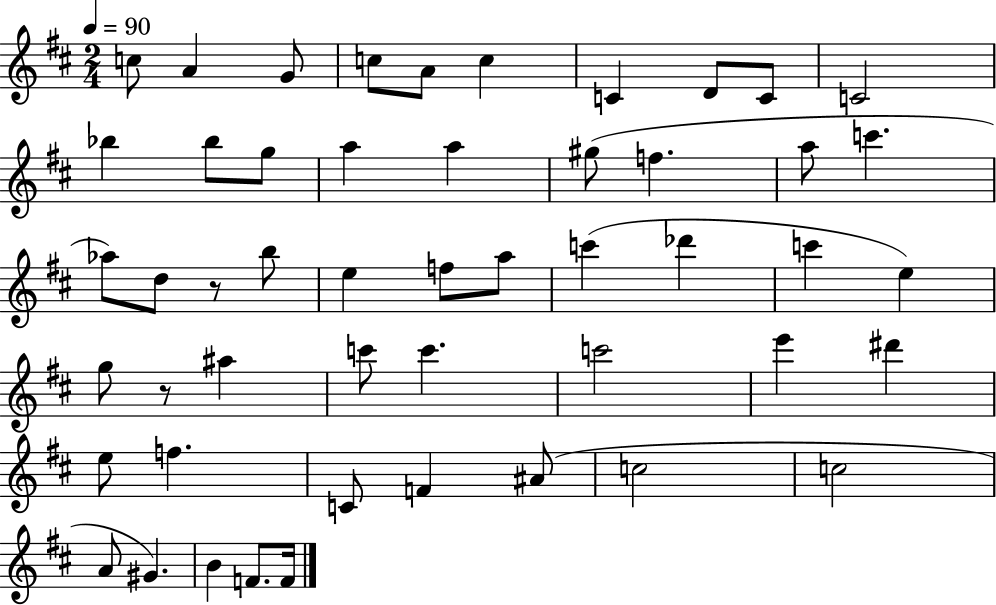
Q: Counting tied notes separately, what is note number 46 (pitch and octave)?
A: B4